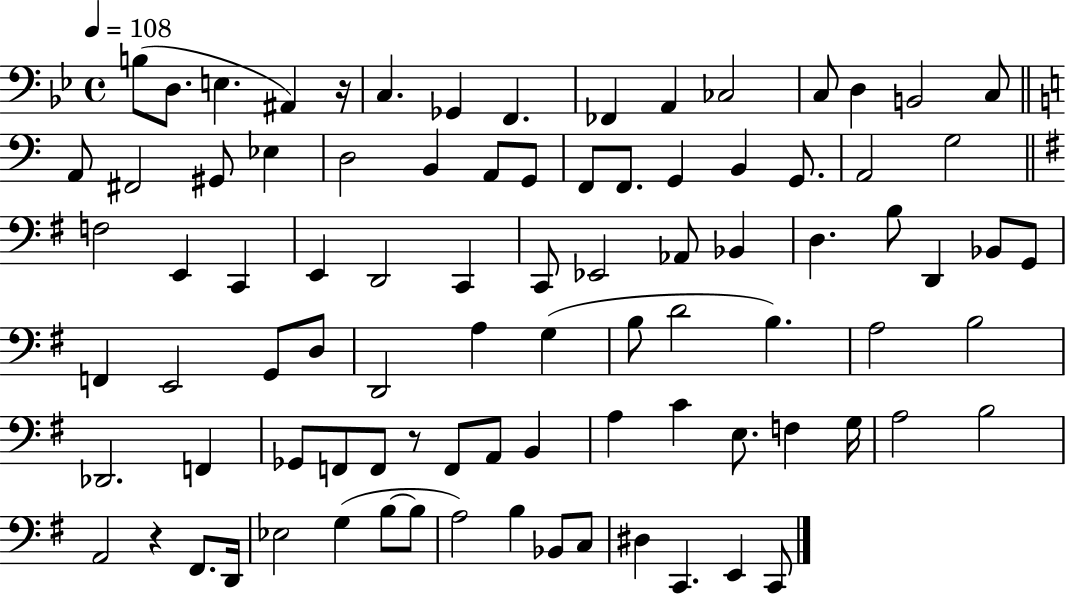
B3/e D3/e. E3/q. A#2/q R/s C3/q. Gb2/q F2/q. Fb2/q A2/q Cb3/h C3/e D3/q B2/h C3/e A2/e F#2/h G#2/e Eb3/q D3/h B2/q A2/e G2/e F2/e F2/e. G2/q B2/q G2/e. A2/h G3/h F3/h E2/q C2/q E2/q D2/h C2/q C2/e Eb2/h Ab2/e Bb2/q D3/q. B3/e D2/q Bb2/e G2/e F2/q E2/h G2/e D3/e D2/h A3/q G3/q B3/e D4/h B3/q. A3/h B3/h Db2/h. F2/q Gb2/e F2/e F2/e R/e F2/e A2/e B2/q A3/q C4/q E3/e. F3/q G3/s A3/h B3/h A2/h R/q F#2/e. D2/s Eb3/h G3/q B3/e B3/e A3/h B3/q Bb2/e C3/e D#3/q C2/q. E2/q C2/e